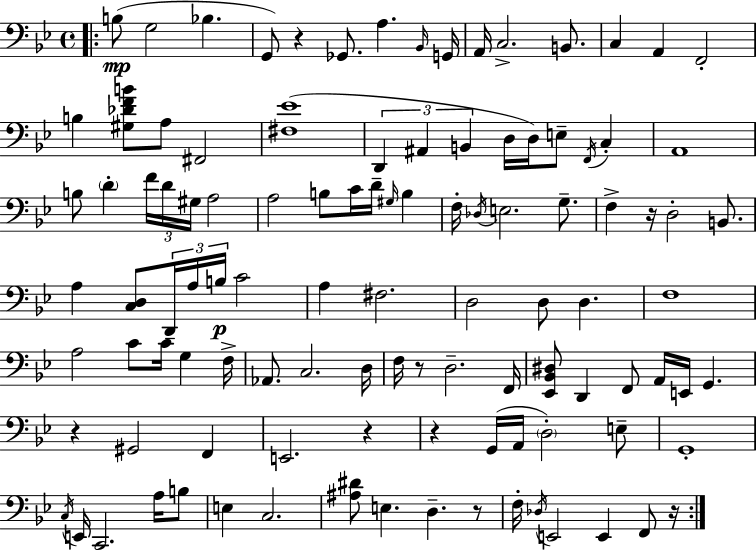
B3/e G3/h Bb3/q. G2/e R/q Gb2/e. A3/q. {Bb2/s} G2/s A2/s C3/h. B2/e. C3/q A2/q F2/h B3/q [G#3,Db4,F4,B4]/e A3/e F#2/h [F#3,Eb4]/w 3(D2/q A#2/q B2/q) D3/s D3/s E3/e {F2/s} C3/q A2/w B3/e D4/q 3(F4/s D4/s G#3/s) A3/h A3/h B3/e C4/s D4/s {G#3/s} B3/q F3/s {Db3/s} E3/h. G3/e. F3/q R/s D3/h B2/e. A3/q [C3,D3]/e 3(D2/s A3/s B3/s) C4/h A3/q F#3/h. D3/h D3/e D3/q. F3/w A3/h C4/e C4/s G3/q F3/s Ab2/e. C3/h. D3/s F3/s R/e D3/h. F2/s [Eb2,Bb2,D#3]/e D2/q F2/e A2/s E2/s G2/q. R/q G#2/h F2/q E2/h. R/q R/q G2/s A2/s D3/h E3/e G2/w {C3/s} E2/s C2/h. A3/s B3/e E3/q C3/h. [A#3,D#4]/e E3/q. D3/q. R/e F3/s {Db3/s} E2/h E2/q F2/e R/s